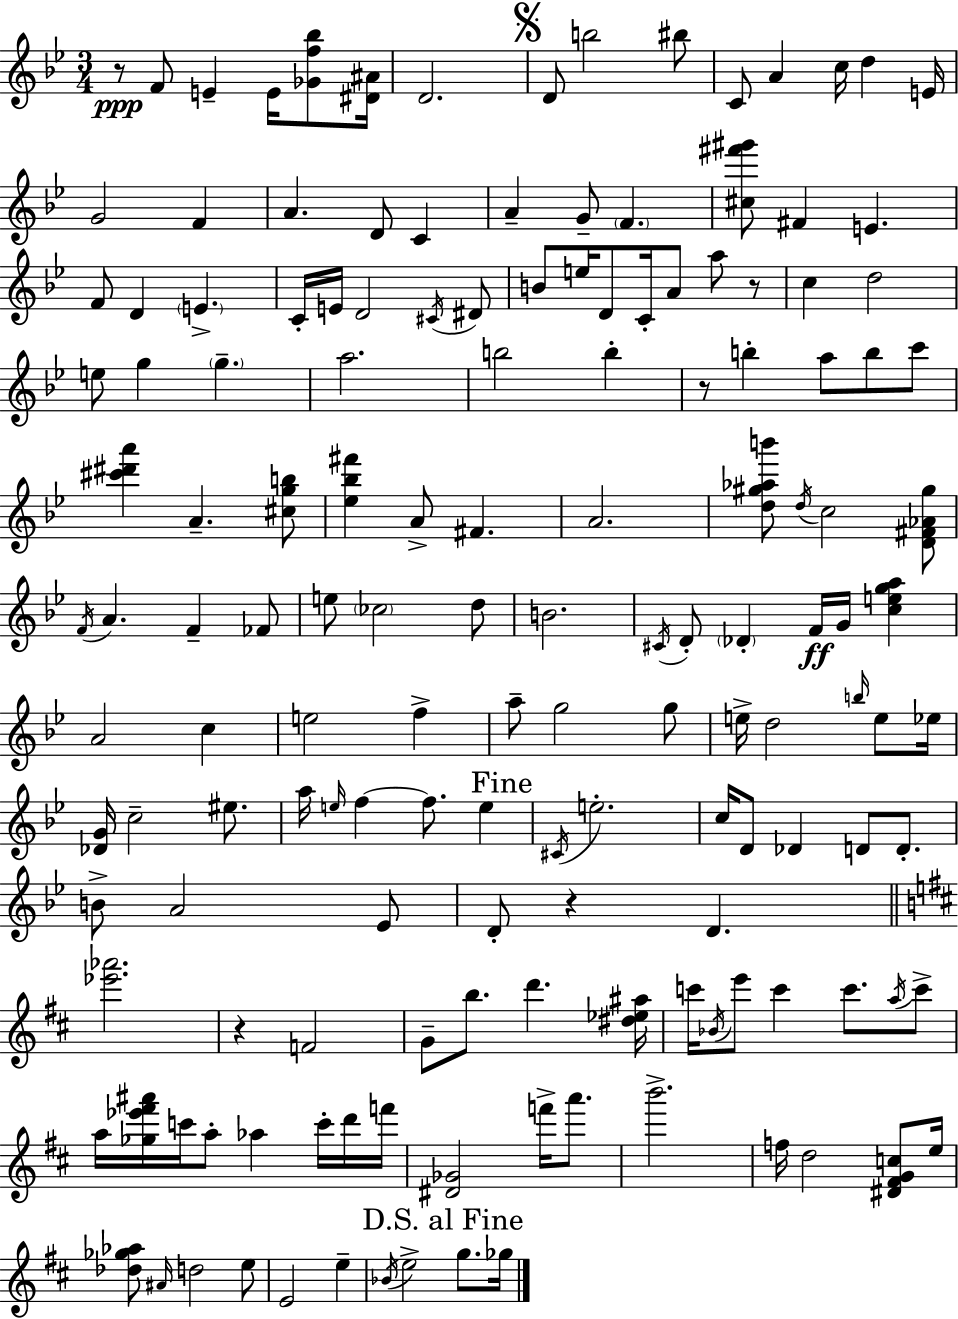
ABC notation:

X:1
T:
M:3/4
L:1/8
K:Gm
!ppp!z F !tenuto!=E2 =E/2 [_Gfb] [^D^A]/2 | D6 !segno!| D =b4 ^b | C A2 c/2 d2 =E/2 |
G4 F2 | A3 D C2 | !tenuto!A2 !tenuto!G F3 | [^c^f'^g'] ^F2 =E3 |
F D2 !accent!=E3 | .C/2 =E/2 D4 {/^C/2} ^D | =B =e/2 D .C/2 A a z | c2 d4 |
=e g2 !tenuto!g3 | a6 | =b4 .=b2 | z .=b2 a =b c' |
[^c'^d'a']2 !tenuto!A3 [^cg=b] | [eb^f']2 !accent!A ^F3 | A6 | [d^g_a=b'] {/d/2} c4 [D^F_A^g] |
{/F/2} A3 !tenuto!F2 _F | =e _c4 d | =B6 | {/^C/2} .D ._D2 !ff!F/2 G/2 [=c=ega]2 |
A4 c2 | =e4 !accent!f2 | !tenuto!a g4 g | !accent!=e/2 d4 {=b/2} =e _e/2 |
[_DG]/2 !tenuto!c4 ^e3/2 | a/2 {=e/2} f2- f3/2 =e2 "^Fine"| {/^C/2} .=e6 | c/2 D _D2 =D .=D3/2 |
!accent!=B A4 E | .D z2 D3 ||
K:Bm
[_e'_a']6 | z2 =F4 | !tenuto!G b3/2 d'3 [^d_e^a]/2 | =c'/2 {/_B/2} e' =c'2 =c'3/2 {/a/2} !accent!=c' |
a/2 [_g_e'f'^a']/2 =c'/2 .=a _a2 .=c'/2 d'/2 =f'/2 | [^D_G]4 !accent!=f'/2 a'3/2 | !accent!b'6 | =f/2 d4 [^D^FG=c] e/2 |
[_d_g_a] {^A/2} =d4 e | E4 !tenuto!e2 | {/_B/2} !accent!e4 g3/2 _g/2 "^D.S. al Fine"|]